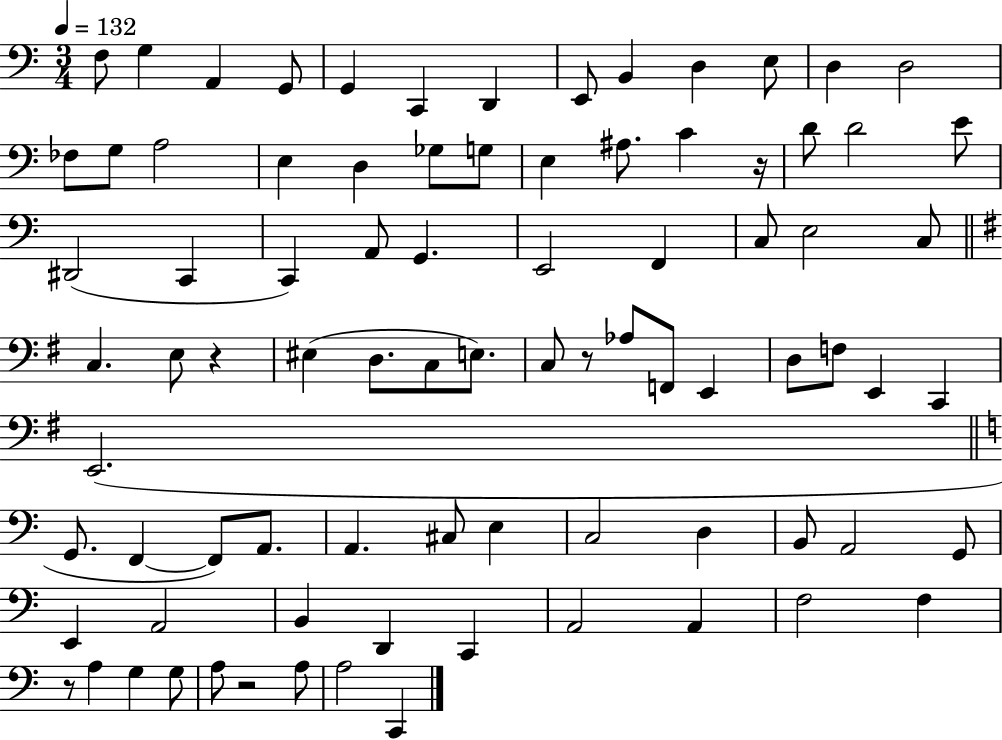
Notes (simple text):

F3/e G3/q A2/q G2/e G2/q C2/q D2/q E2/e B2/q D3/q E3/e D3/q D3/h Fb3/e G3/e A3/h E3/q D3/q Gb3/e G3/e E3/q A#3/e. C4/q R/s D4/e D4/h E4/e D#2/h C2/q C2/q A2/e G2/q. E2/h F2/q C3/e E3/h C3/e C3/q. E3/e R/q E#3/q D3/e. C3/e E3/e. C3/e R/e Ab3/e F2/e E2/q D3/e F3/e E2/q C2/q E2/h. G2/e. F2/q F2/e A2/e. A2/q. C#3/e E3/q C3/h D3/q B2/e A2/h G2/e E2/q A2/h B2/q D2/q C2/q A2/h A2/q F3/h F3/q R/e A3/q G3/q G3/e A3/e R/h A3/e A3/h C2/q